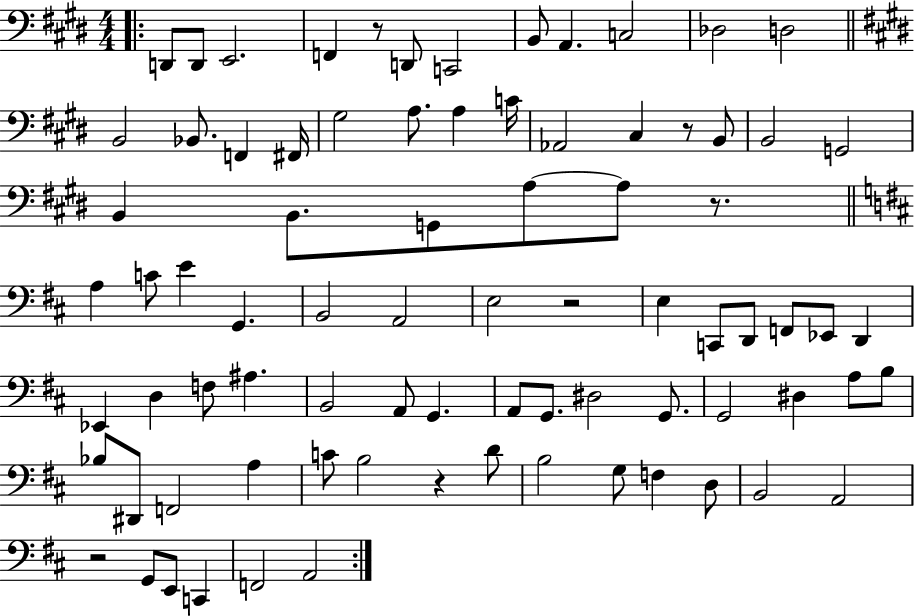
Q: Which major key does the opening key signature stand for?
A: E major